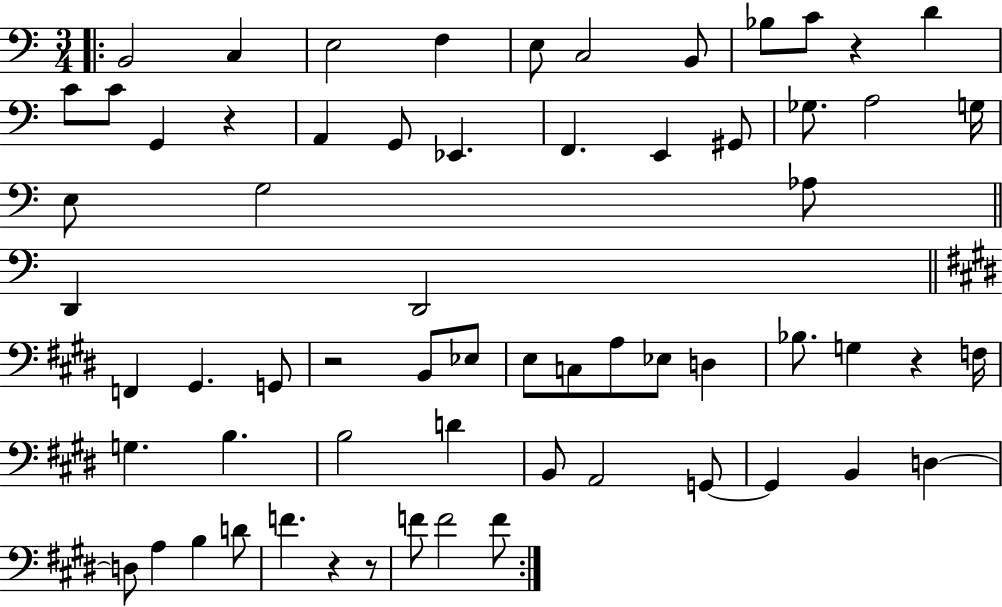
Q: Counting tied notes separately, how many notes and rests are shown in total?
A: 64